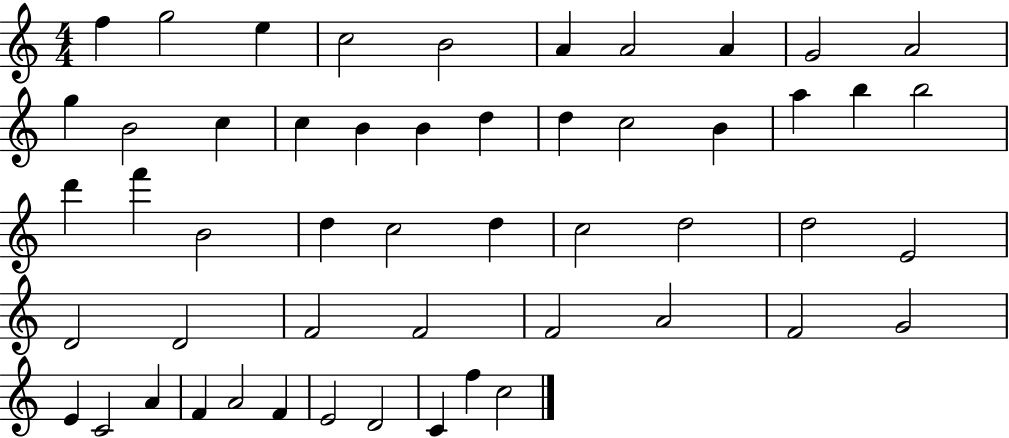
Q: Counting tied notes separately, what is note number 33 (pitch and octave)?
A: E4